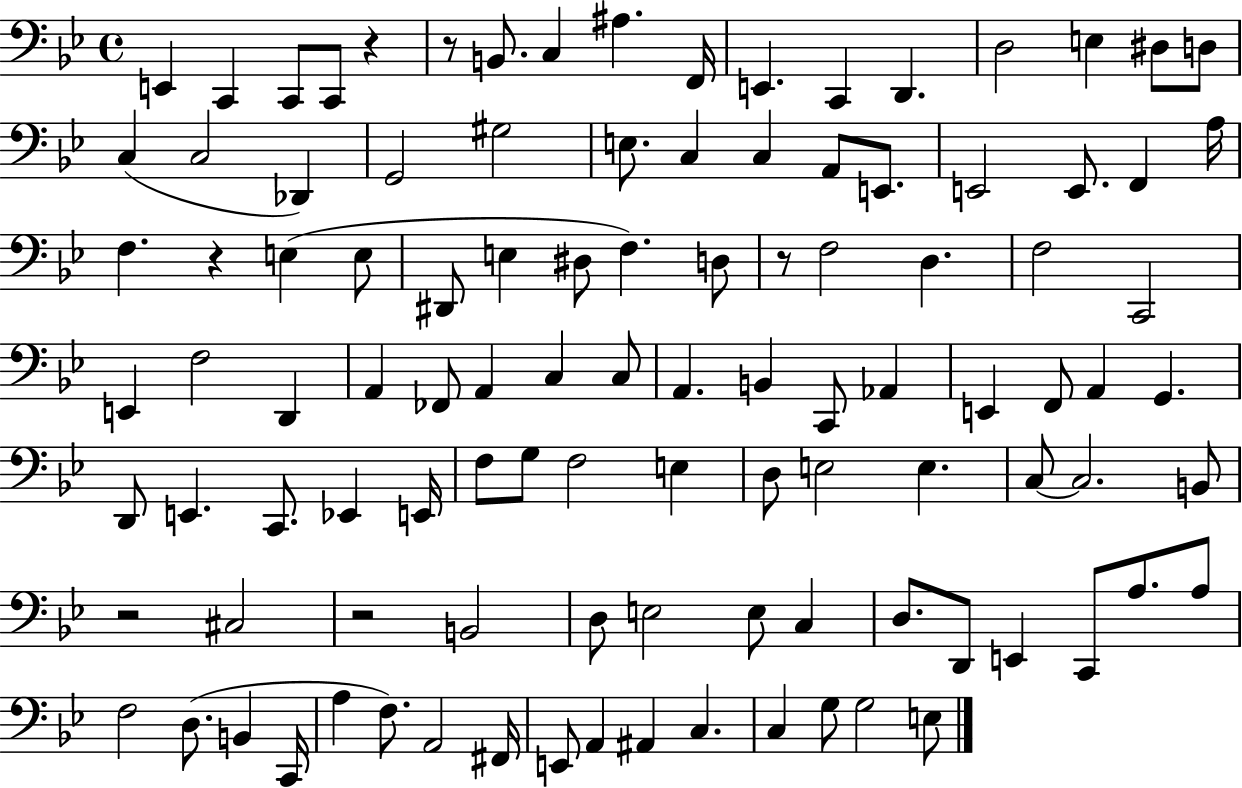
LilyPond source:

{
  \clef bass
  \time 4/4
  \defaultTimeSignature
  \key bes \major
  e,4 c,4 c,8 c,8 r4 | r8 b,8. c4 ais4. f,16 | e,4. c,4 d,4. | d2 e4 dis8 d8 | \break c4( c2 des,4) | g,2 gis2 | e8. c4 c4 a,8 e,8. | e,2 e,8. f,4 a16 | \break f4. r4 e4( e8 | dis,8 e4 dis8 f4.) d8 | r8 f2 d4. | f2 c,2 | \break e,4 f2 d,4 | a,4 fes,8 a,4 c4 c8 | a,4. b,4 c,8 aes,4 | e,4 f,8 a,4 g,4. | \break d,8 e,4. c,8. ees,4 e,16 | f8 g8 f2 e4 | d8 e2 e4. | c8~ c2. b,8 | \break r2 cis2 | r2 b,2 | d8 e2 e8 c4 | d8. d,8 e,4 c,8 a8. a8 | \break f2 d8.( b,4 c,16 | a4 f8.) a,2 fis,16 | e,8 a,4 ais,4 c4. | c4 g8 g2 e8 | \break \bar "|."
}